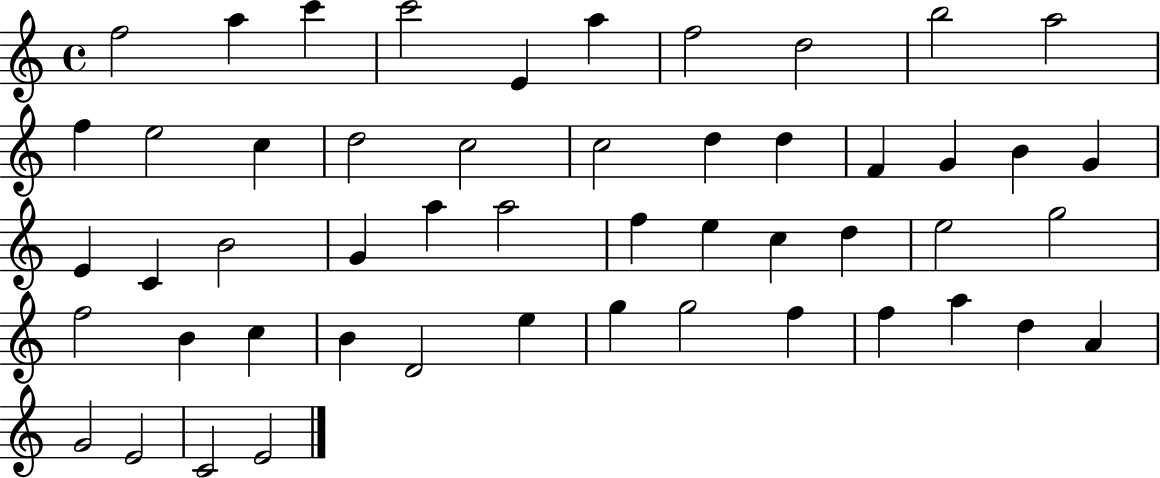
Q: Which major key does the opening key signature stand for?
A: C major